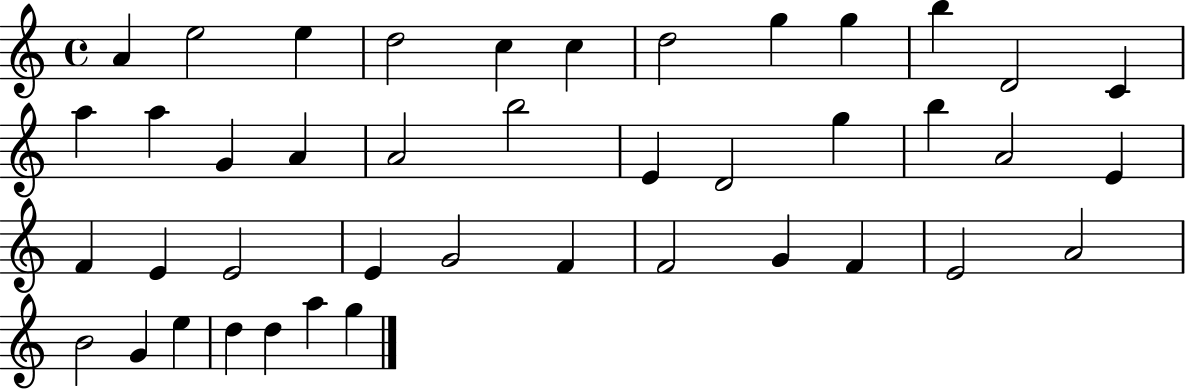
X:1
T:
M:C
L:1/8
K:C
A2 e4 e2 | d4 c2 c2 | d4 g2 g2 | b2 D4 C2 |
a2 a2 G2 A2 | A4 b4 | E2 D4 g2 | b2 A4 E2 |
F2 E2 E4 | E2 G4 F2 | F4 G2 F2 | E4 A4 |
B4 G2 e2 | d2 d2 a2 g2 |]